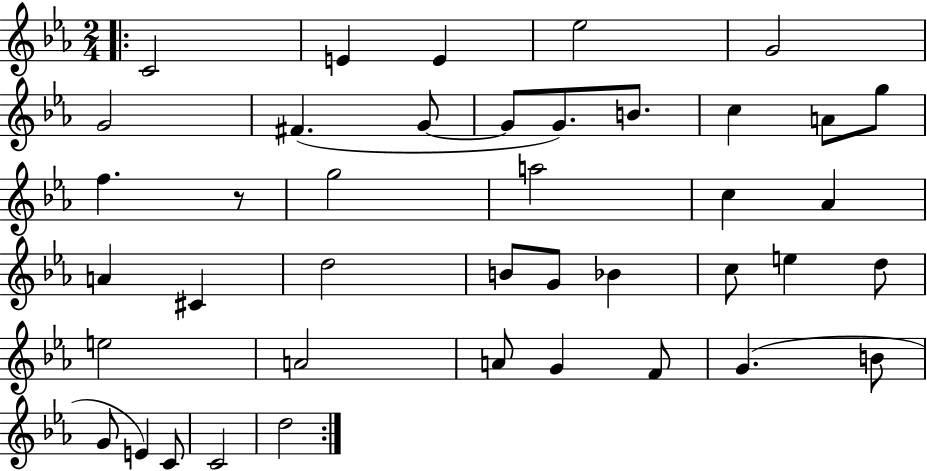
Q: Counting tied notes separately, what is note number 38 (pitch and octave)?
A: C4